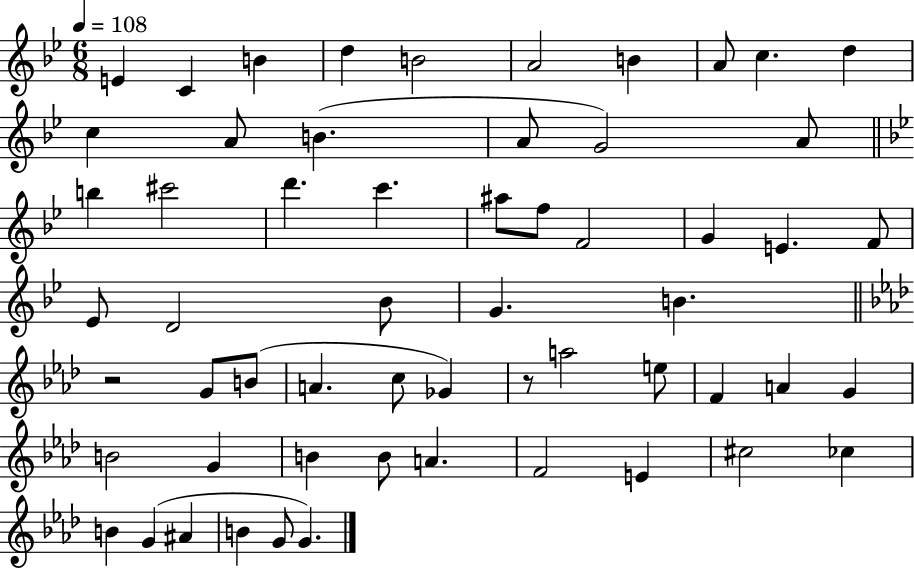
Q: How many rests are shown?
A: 2